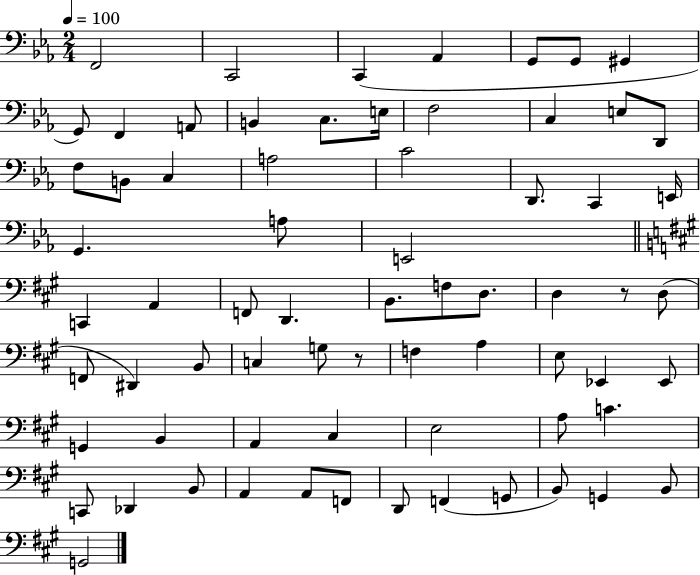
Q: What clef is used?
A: bass